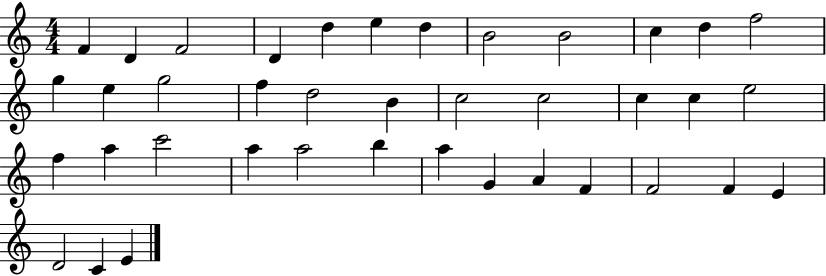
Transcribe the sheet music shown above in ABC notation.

X:1
T:
M:4/4
L:1/8
K:C
F2 D2 F4 | D2 d2 e2 d2 | B4 B4 | c2 d2 f4 |
g2 e2 g4 | f2 d4 B2 | c4 c4 | c2 c2 e4 |
f2 a2 c'4 | a2 a4 b2 | a2 G2 A2 F2 | F4 F2 E2 |
D4 C2 E2 |]